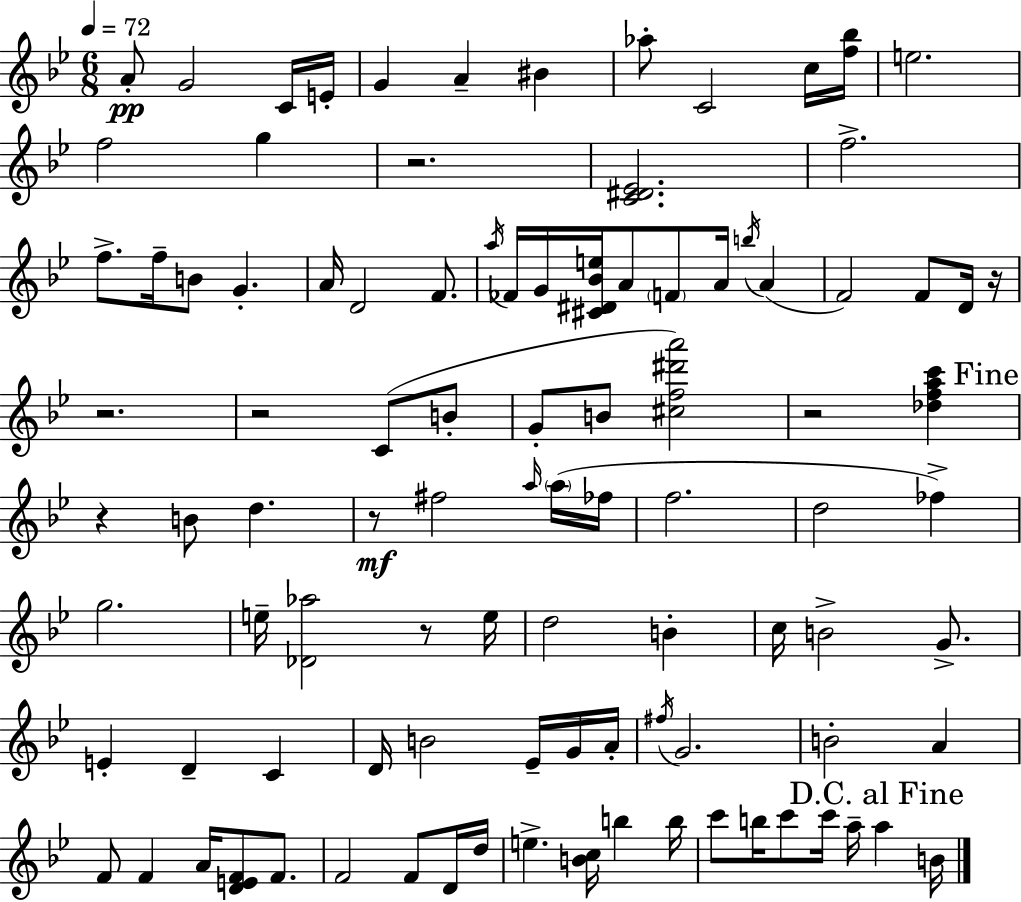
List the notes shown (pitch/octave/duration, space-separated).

A4/e G4/h C4/s E4/s G4/q A4/q B#4/q Ab5/e C4/h C5/s [F5,Bb5]/s E5/h. F5/h G5/q R/h. [C4,D#4,Eb4]/h. F5/h. F5/e. F5/s B4/e G4/q. A4/s D4/h F4/e. {A5/s} Fb4/s G4/s [C#4,D#4,Bb4,E5]/s A4/e F4/e A4/s {B5/s} A4/q F4/h F4/e D4/s R/s R/h. R/h C4/e B4/e G4/e B4/e [C#5,F5,D#6,A6]/h R/h [Db5,F5,A5,C6]/q R/q B4/e D5/q. R/e F#5/h {A5/s} A5/s Fb5/s F5/h. D5/h Fb5/q G5/h. E5/s [Db4,Ab5]/h R/e E5/s D5/h B4/q C5/s B4/h G4/e. E4/q D4/q C4/q D4/s B4/h Eb4/s G4/s A4/s {F#5/s} G4/h. B4/h A4/q F4/e F4/q A4/s [D4,E4,F4]/e F4/e. F4/h F4/e D4/s D5/s E5/q. [B4,C5]/s B5/q B5/s C6/e B5/s C6/e C6/s A5/s A5/q B4/s